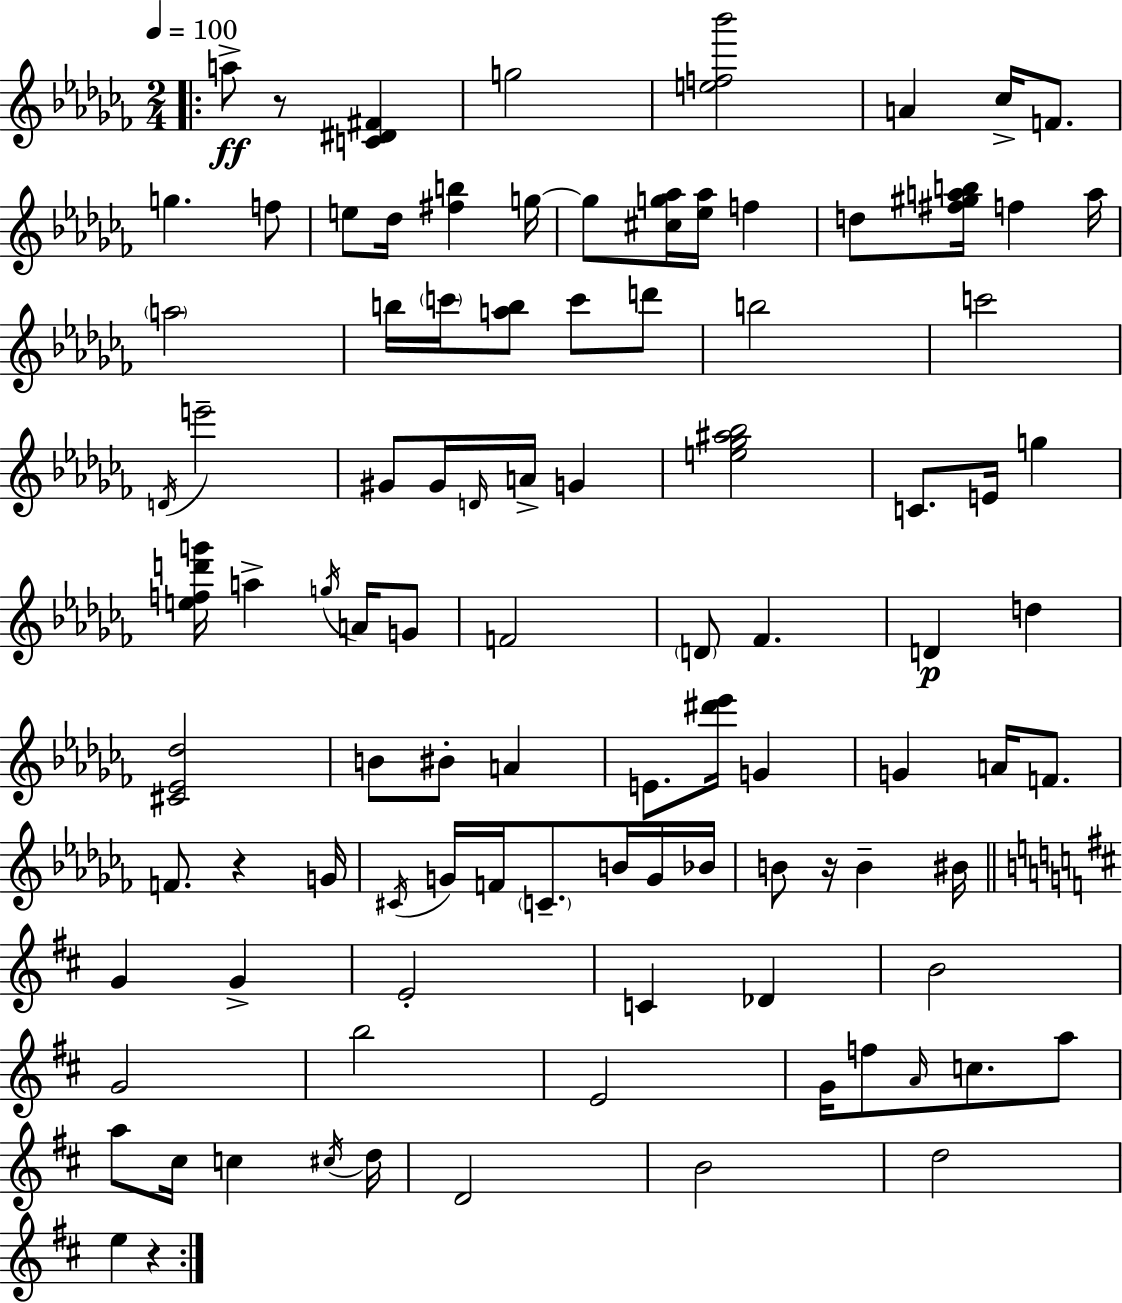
A5/e R/e [C4,D#4,F#4]/q G5/h [E5,F5,Bb6]/h A4/q Cb5/s F4/e. G5/q. F5/e E5/e Db5/s [F#5,B5]/q G5/s G5/e [C#5,G5,Ab5]/s [Eb5,Ab5]/s F5/q D5/e [F#5,G#5,A5,B5]/s F5/q A5/s A5/h B5/s C6/s [A5,B5]/e C6/e D6/e B5/h C6/h {D4/s} E6/h G#4/e G#4/s {D4/s} A4/s G4/q [E5,Gb5,A#5,Bb5]/h C4/e. E4/s G5/q [E5,F5,D6,G6]/s A5/q {G5/s} A4/s G4/e F4/h D4/e Fb4/q. D4/q D5/q [C#4,Eb4,Db5]/h B4/e B#4/e A4/q E4/e. [D#6,Eb6]/s G4/q G4/q A4/s F4/e. F4/e. R/q G4/s {C#4/s} G4/s F4/s C4/e. B4/s G4/s Bb4/s B4/e R/s B4/q B#4/s G4/q G4/q E4/h C4/q Db4/q B4/h G4/h B5/h E4/h G4/s F5/e {A4/s} C5/e. A5/e A5/e C#5/s C5/q {C#5/s} D5/s D4/h B4/h D5/h E5/q R/q